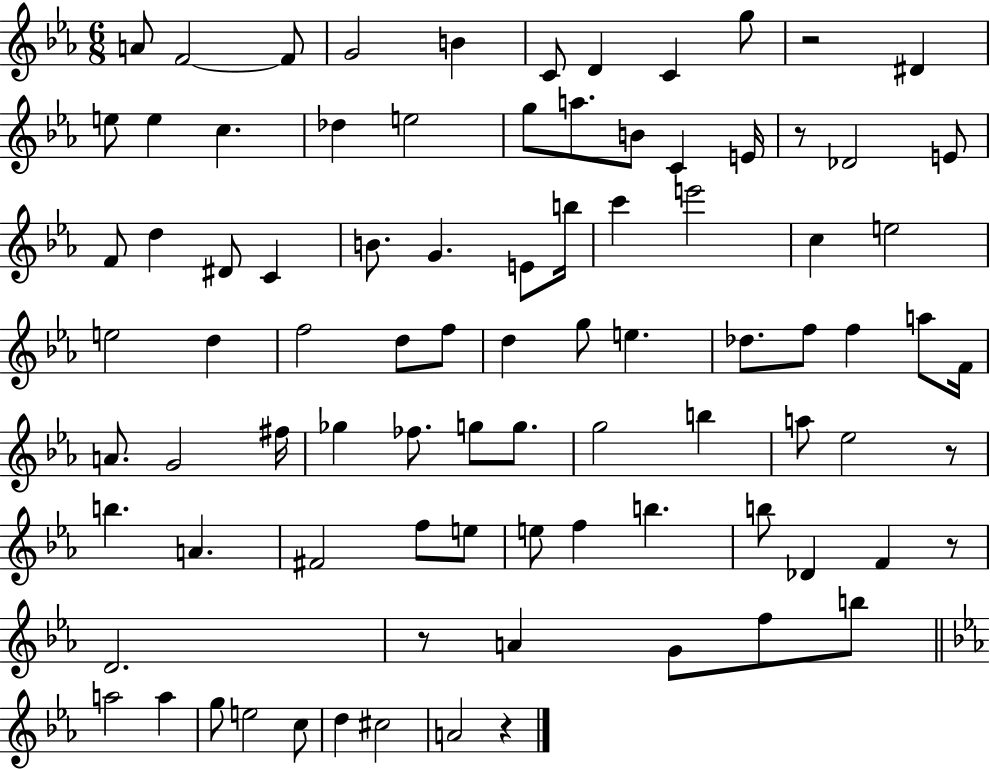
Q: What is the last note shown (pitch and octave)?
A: A4